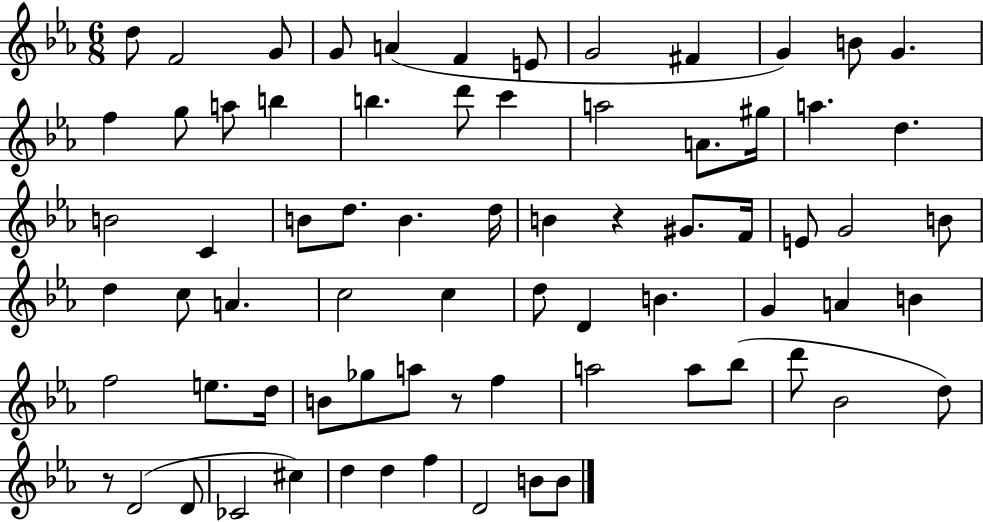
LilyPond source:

{
  \clef treble
  \numericTimeSignature
  \time 6/8
  \key ees \major
  d''8 f'2 g'8 | g'8 a'4( f'4 e'8 | g'2 fis'4 | g'4) b'8 g'4. | \break f''4 g''8 a''8 b''4 | b''4. d'''8 c'''4 | a''2 a'8. gis''16 | a''4. d''4. | \break b'2 c'4 | b'8 d''8. b'4. d''16 | b'4 r4 gis'8. f'16 | e'8 g'2 b'8 | \break d''4 c''8 a'4. | c''2 c''4 | d''8 d'4 b'4. | g'4 a'4 b'4 | \break f''2 e''8. d''16 | b'8 ges''8 a''8 r8 f''4 | a''2 a''8 bes''8( | d'''8 bes'2 d''8) | \break r8 d'2( d'8 | ces'2 cis''4) | d''4 d''4 f''4 | d'2 b'8 b'8 | \break \bar "|."
}